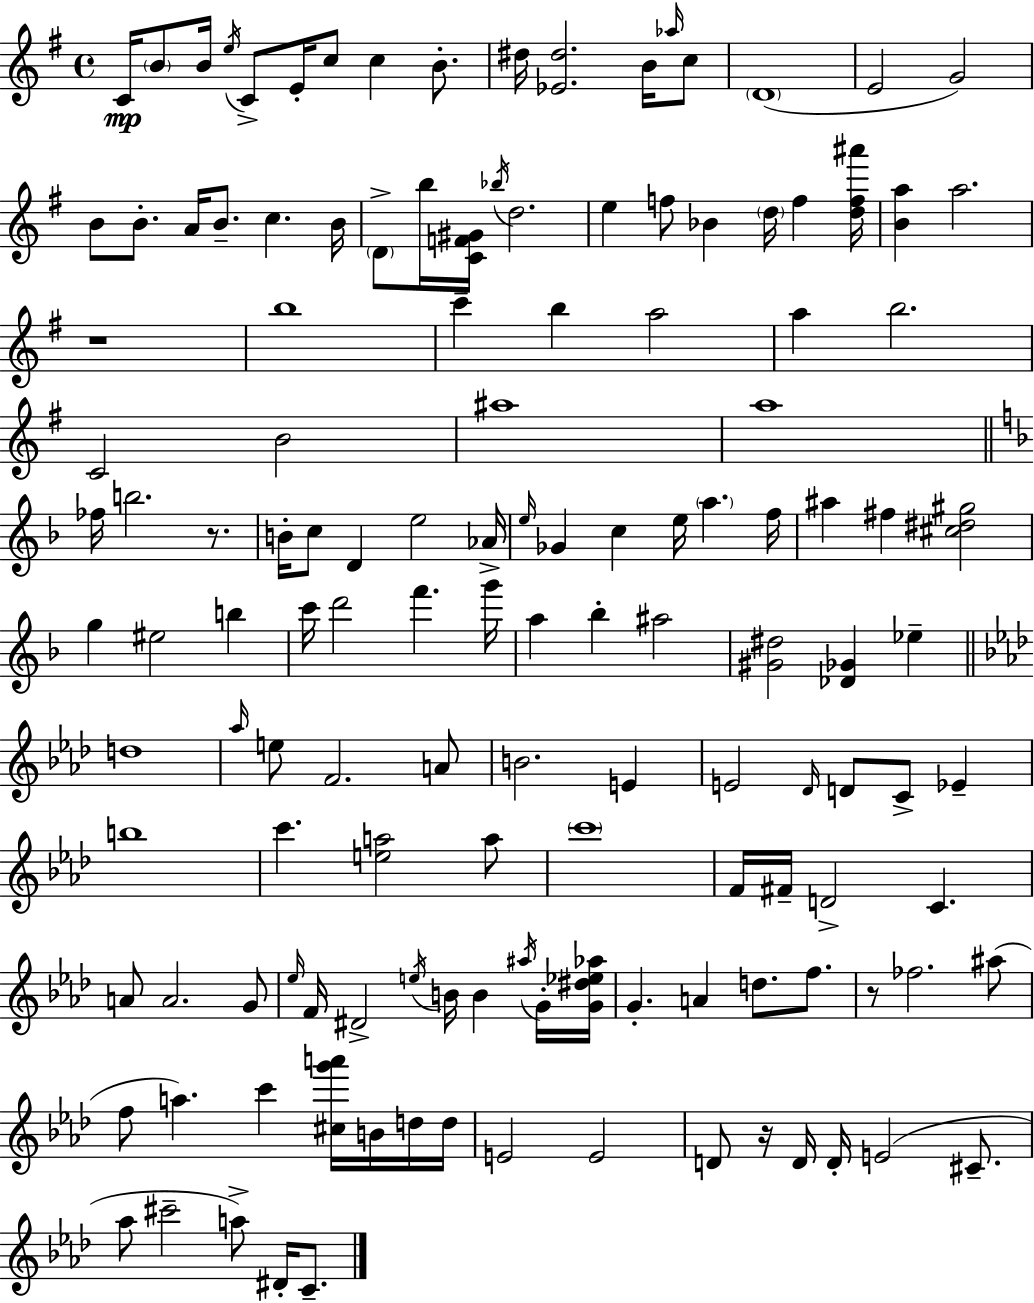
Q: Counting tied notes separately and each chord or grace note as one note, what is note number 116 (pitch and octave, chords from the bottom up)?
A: A5